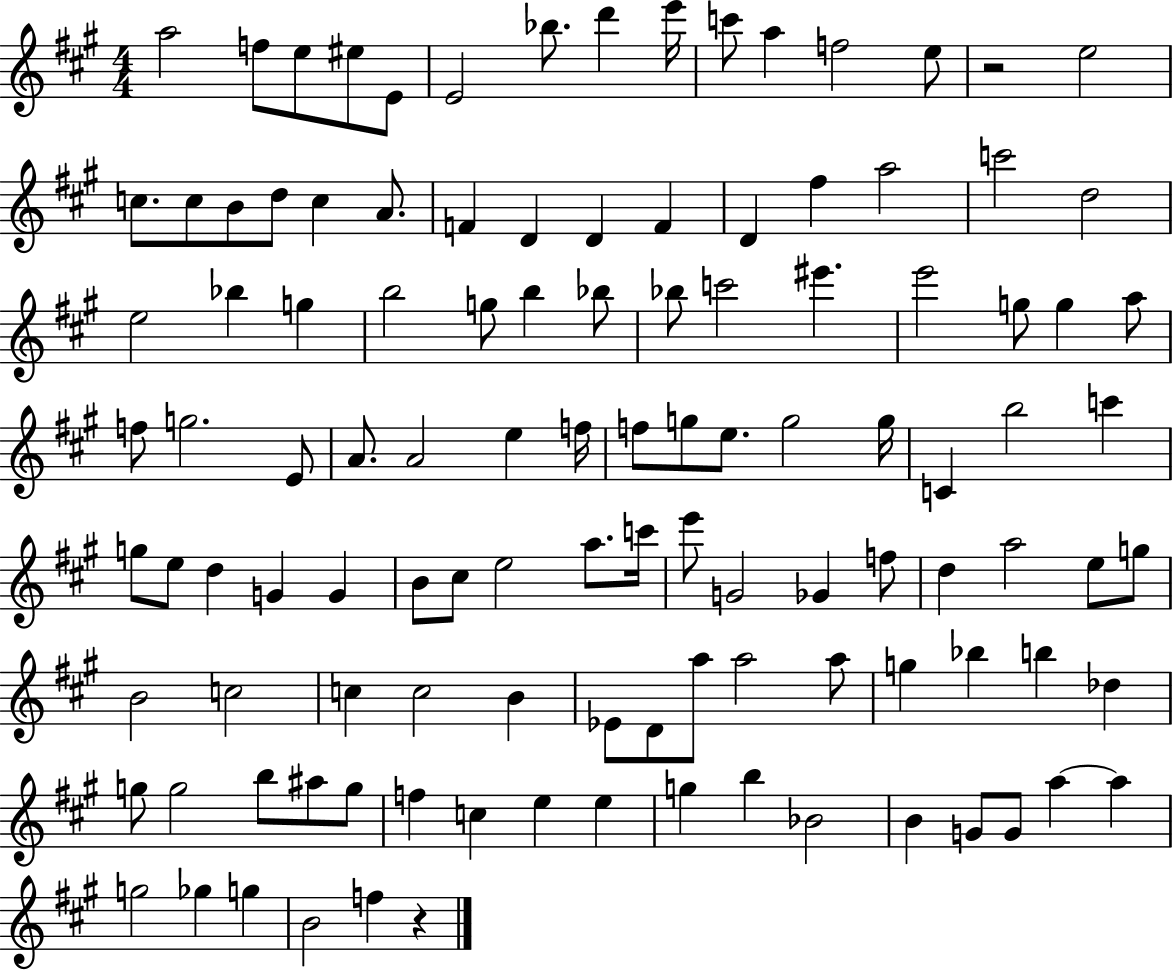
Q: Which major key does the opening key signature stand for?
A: A major